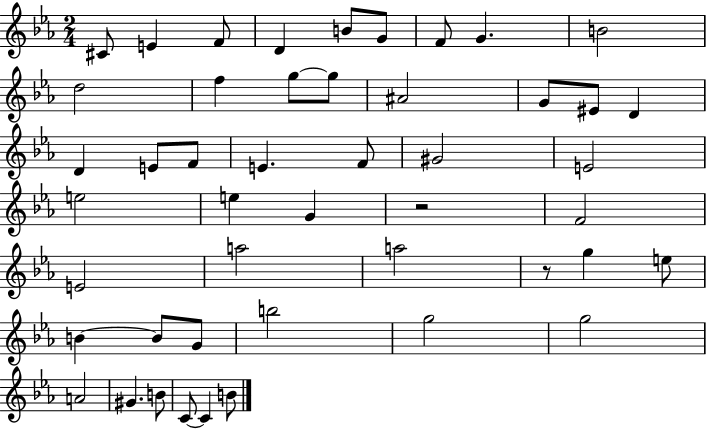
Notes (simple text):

C#4/e E4/q F4/e D4/q B4/e G4/e F4/e G4/q. B4/h D5/h F5/q G5/e G5/e A#4/h G4/e E#4/e D4/q D4/q E4/e F4/e E4/q. F4/e G#4/h E4/h E5/h E5/q G4/q R/h F4/h E4/h A5/h A5/h R/e G5/q E5/e B4/q B4/e G4/e B5/h G5/h G5/h A4/h G#4/q. B4/e C4/e C4/q B4/e